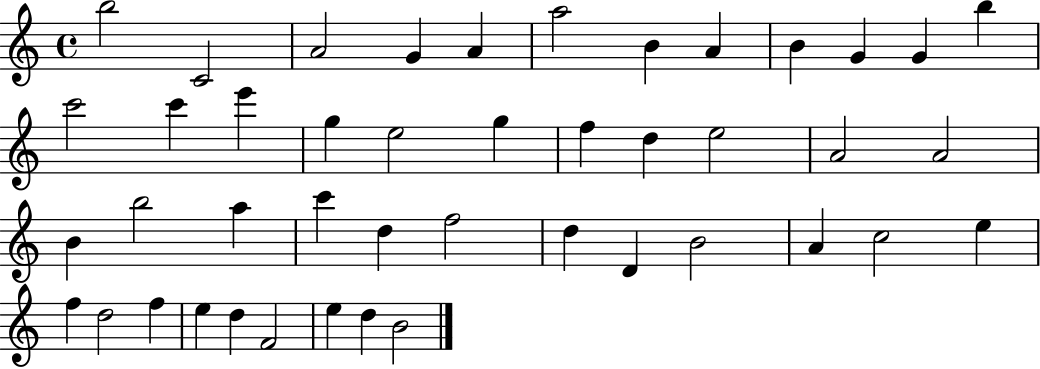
{
  \clef treble
  \time 4/4
  \defaultTimeSignature
  \key c \major
  b''2 c'2 | a'2 g'4 a'4 | a''2 b'4 a'4 | b'4 g'4 g'4 b''4 | \break c'''2 c'''4 e'''4 | g''4 e''2 g''4 | f''4 d''4 e''2 | a'2 a'2 | \break b'4 b''2 a''4 | c'''4 d''4 f''2 | d''4 d'4 b'2 | a'4 c''2 e''4 | \break f''4 d''2 f''4 | e''4 d''4 f'2 | e''4 d''4 b'2 | \bar "|."
}